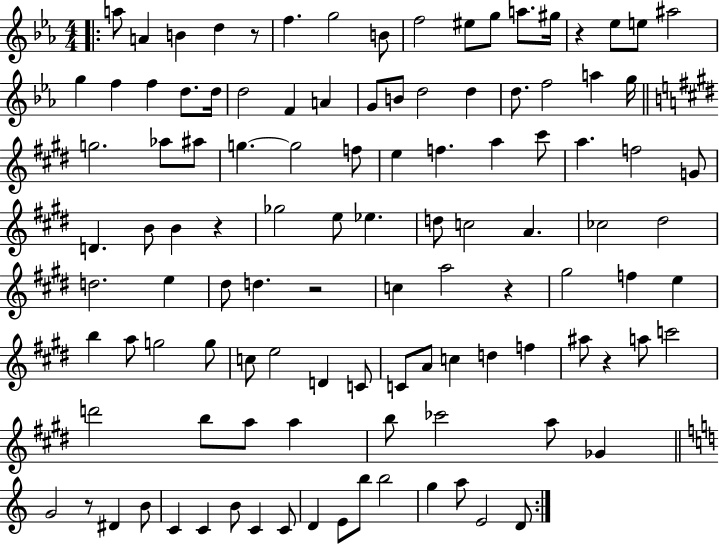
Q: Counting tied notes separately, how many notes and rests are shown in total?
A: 111